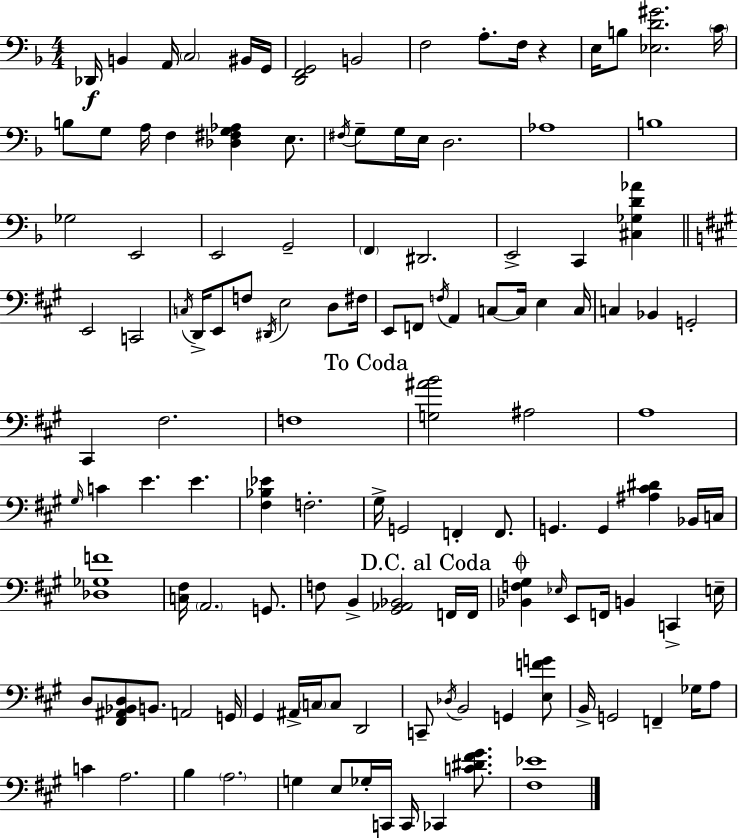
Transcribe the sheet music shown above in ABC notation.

X:1
T:
M:4/4
L:1/8
K:Dm clef=bass
!f!_D,,/2 =B,,2 A,,/2 C,4 ^B,,/2 G,,/2 | [D,,F,,G,,]4 =B,,4 | F,4 .A,3/2 F,/2 z2 | E,/2 =B, [_E,D^G]6 C/2 |
=B, G, A,/2 F,2 [_D,^F,G,_A,]2 E,3/2 | {/^F,/2} !tenuto!G, G,/2 E,/2 D,6 | _A,8 | =B,8 |
_G,4 E,,4 | E,,4 !tenuto!G,,4 | F,,2 ^D,,6 | !accent!E,,4 C,,2 [^C,_G,D_A]2 ||
K:A clef=bass
E,,4 =C,,4 | {/=C,/2} !accent!D,,/2 E,, =F, {/^D,,/2} E,4 =D, ^F,/2 | E,, =F,, {/=F,/2} A,,2 =C,- =C,/2 E,2 =C,/2 | =C,2 _B,,2 .=G,,4 |
C,,2 F,6 | =F,8 "^To Coda"| [=G,^AB]4 ^A,4 | A,8 |
{G,/2} =C2 E3 E3 | [F,_B,_E]2 .=F,6 | !accent!G,/2 =G,,4 .=F,,2 =F,,3/2 | =G,,3 =G,,2 [^A,C^D]2 _B,,/2 =C,/2 |
[_D,_G,=F]8 | [=C,F,]/2 A,,6 =G,,3/2 | =F, !accent!B,,2 [G,,_A,,_B,,]4 =F,,/2 =F,,/2 "^D.C. al Coda"| !coda![_B,,=F,G,]2 {_E,/2} =E,, =F,,/2 =B,,2 !accent!=C,,2 !tenuto!=E,/2 |
D, [F,,^A,,_B,,D,] =B,,3/2 =A,,4 =G,,/2 | G,,2 !accent!^A,,/2 =C,/2 =C, D,,4 | !tenuto!=C,, {/_D,/2} B,,4 =G,,2 [E,=F=G] | !accent!B,,/2 =G,,4 !tenuto!=F,,2 _G,/2 A, |
=C2 A,6 | B,2 A,6 | =G,2 E, ._G,/2 =C,,/2 =C,,/2 _C,,2 [=C^DF^G]3/2 | [F,_E]8 |]